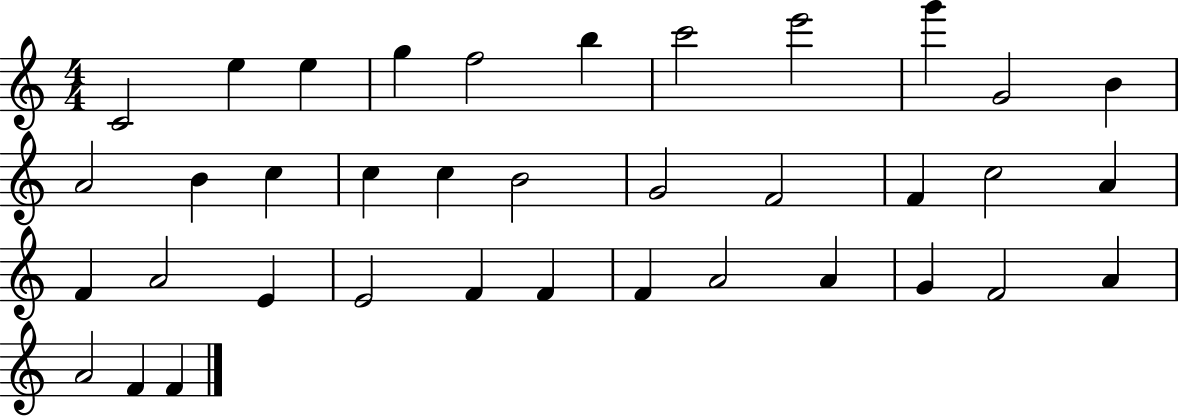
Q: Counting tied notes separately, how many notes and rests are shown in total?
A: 37